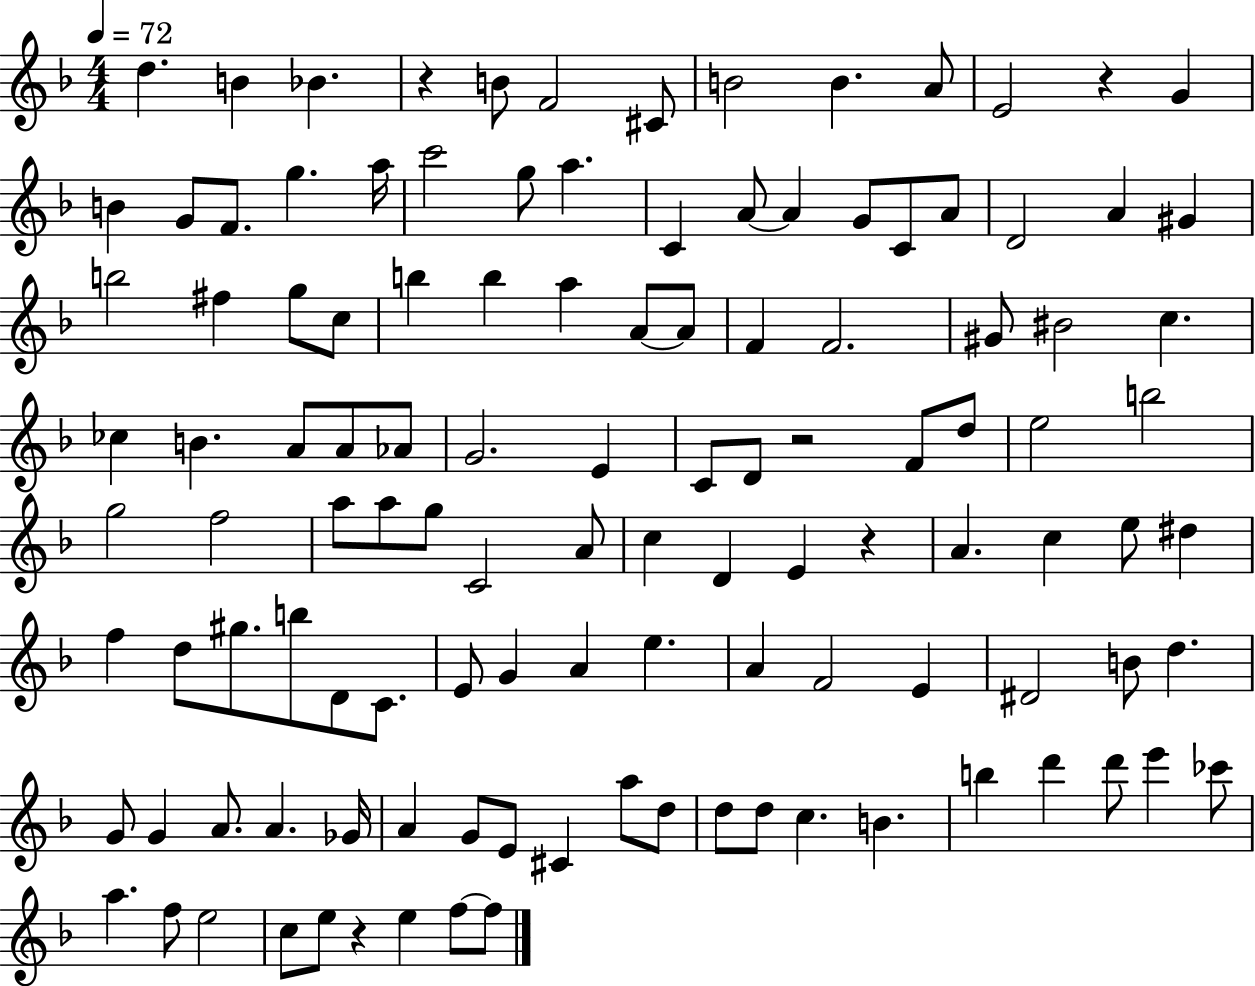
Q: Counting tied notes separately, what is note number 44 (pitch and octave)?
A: B4